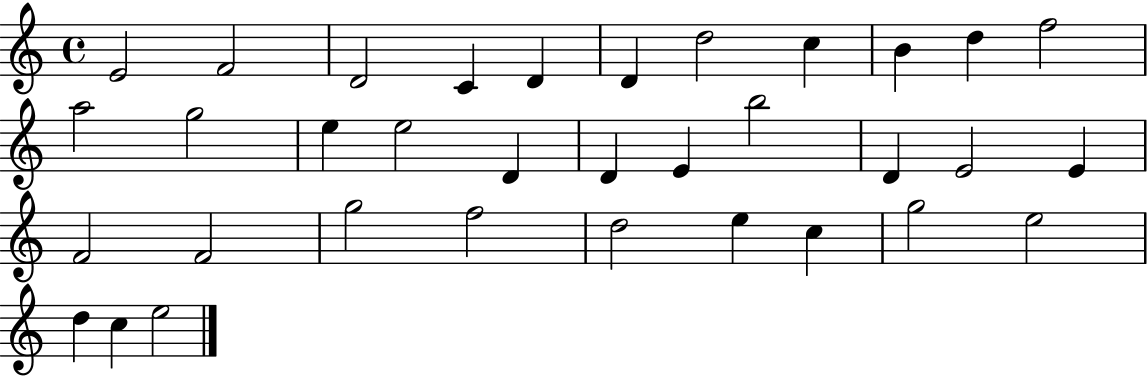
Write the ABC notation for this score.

X:1
T:
M:C
L:1/8
K:C
E4 F4 | D4 C2 D2 | D2 d4 c2 | B2 d2 f4 |
a4 g4 | e2 e4 D2 | D2 E2 b4 | D2 E4 E2 |
F4 F4 | g4 f4 | d4 e2 c2 | g4 e4 |
d2 c2 e4 |]